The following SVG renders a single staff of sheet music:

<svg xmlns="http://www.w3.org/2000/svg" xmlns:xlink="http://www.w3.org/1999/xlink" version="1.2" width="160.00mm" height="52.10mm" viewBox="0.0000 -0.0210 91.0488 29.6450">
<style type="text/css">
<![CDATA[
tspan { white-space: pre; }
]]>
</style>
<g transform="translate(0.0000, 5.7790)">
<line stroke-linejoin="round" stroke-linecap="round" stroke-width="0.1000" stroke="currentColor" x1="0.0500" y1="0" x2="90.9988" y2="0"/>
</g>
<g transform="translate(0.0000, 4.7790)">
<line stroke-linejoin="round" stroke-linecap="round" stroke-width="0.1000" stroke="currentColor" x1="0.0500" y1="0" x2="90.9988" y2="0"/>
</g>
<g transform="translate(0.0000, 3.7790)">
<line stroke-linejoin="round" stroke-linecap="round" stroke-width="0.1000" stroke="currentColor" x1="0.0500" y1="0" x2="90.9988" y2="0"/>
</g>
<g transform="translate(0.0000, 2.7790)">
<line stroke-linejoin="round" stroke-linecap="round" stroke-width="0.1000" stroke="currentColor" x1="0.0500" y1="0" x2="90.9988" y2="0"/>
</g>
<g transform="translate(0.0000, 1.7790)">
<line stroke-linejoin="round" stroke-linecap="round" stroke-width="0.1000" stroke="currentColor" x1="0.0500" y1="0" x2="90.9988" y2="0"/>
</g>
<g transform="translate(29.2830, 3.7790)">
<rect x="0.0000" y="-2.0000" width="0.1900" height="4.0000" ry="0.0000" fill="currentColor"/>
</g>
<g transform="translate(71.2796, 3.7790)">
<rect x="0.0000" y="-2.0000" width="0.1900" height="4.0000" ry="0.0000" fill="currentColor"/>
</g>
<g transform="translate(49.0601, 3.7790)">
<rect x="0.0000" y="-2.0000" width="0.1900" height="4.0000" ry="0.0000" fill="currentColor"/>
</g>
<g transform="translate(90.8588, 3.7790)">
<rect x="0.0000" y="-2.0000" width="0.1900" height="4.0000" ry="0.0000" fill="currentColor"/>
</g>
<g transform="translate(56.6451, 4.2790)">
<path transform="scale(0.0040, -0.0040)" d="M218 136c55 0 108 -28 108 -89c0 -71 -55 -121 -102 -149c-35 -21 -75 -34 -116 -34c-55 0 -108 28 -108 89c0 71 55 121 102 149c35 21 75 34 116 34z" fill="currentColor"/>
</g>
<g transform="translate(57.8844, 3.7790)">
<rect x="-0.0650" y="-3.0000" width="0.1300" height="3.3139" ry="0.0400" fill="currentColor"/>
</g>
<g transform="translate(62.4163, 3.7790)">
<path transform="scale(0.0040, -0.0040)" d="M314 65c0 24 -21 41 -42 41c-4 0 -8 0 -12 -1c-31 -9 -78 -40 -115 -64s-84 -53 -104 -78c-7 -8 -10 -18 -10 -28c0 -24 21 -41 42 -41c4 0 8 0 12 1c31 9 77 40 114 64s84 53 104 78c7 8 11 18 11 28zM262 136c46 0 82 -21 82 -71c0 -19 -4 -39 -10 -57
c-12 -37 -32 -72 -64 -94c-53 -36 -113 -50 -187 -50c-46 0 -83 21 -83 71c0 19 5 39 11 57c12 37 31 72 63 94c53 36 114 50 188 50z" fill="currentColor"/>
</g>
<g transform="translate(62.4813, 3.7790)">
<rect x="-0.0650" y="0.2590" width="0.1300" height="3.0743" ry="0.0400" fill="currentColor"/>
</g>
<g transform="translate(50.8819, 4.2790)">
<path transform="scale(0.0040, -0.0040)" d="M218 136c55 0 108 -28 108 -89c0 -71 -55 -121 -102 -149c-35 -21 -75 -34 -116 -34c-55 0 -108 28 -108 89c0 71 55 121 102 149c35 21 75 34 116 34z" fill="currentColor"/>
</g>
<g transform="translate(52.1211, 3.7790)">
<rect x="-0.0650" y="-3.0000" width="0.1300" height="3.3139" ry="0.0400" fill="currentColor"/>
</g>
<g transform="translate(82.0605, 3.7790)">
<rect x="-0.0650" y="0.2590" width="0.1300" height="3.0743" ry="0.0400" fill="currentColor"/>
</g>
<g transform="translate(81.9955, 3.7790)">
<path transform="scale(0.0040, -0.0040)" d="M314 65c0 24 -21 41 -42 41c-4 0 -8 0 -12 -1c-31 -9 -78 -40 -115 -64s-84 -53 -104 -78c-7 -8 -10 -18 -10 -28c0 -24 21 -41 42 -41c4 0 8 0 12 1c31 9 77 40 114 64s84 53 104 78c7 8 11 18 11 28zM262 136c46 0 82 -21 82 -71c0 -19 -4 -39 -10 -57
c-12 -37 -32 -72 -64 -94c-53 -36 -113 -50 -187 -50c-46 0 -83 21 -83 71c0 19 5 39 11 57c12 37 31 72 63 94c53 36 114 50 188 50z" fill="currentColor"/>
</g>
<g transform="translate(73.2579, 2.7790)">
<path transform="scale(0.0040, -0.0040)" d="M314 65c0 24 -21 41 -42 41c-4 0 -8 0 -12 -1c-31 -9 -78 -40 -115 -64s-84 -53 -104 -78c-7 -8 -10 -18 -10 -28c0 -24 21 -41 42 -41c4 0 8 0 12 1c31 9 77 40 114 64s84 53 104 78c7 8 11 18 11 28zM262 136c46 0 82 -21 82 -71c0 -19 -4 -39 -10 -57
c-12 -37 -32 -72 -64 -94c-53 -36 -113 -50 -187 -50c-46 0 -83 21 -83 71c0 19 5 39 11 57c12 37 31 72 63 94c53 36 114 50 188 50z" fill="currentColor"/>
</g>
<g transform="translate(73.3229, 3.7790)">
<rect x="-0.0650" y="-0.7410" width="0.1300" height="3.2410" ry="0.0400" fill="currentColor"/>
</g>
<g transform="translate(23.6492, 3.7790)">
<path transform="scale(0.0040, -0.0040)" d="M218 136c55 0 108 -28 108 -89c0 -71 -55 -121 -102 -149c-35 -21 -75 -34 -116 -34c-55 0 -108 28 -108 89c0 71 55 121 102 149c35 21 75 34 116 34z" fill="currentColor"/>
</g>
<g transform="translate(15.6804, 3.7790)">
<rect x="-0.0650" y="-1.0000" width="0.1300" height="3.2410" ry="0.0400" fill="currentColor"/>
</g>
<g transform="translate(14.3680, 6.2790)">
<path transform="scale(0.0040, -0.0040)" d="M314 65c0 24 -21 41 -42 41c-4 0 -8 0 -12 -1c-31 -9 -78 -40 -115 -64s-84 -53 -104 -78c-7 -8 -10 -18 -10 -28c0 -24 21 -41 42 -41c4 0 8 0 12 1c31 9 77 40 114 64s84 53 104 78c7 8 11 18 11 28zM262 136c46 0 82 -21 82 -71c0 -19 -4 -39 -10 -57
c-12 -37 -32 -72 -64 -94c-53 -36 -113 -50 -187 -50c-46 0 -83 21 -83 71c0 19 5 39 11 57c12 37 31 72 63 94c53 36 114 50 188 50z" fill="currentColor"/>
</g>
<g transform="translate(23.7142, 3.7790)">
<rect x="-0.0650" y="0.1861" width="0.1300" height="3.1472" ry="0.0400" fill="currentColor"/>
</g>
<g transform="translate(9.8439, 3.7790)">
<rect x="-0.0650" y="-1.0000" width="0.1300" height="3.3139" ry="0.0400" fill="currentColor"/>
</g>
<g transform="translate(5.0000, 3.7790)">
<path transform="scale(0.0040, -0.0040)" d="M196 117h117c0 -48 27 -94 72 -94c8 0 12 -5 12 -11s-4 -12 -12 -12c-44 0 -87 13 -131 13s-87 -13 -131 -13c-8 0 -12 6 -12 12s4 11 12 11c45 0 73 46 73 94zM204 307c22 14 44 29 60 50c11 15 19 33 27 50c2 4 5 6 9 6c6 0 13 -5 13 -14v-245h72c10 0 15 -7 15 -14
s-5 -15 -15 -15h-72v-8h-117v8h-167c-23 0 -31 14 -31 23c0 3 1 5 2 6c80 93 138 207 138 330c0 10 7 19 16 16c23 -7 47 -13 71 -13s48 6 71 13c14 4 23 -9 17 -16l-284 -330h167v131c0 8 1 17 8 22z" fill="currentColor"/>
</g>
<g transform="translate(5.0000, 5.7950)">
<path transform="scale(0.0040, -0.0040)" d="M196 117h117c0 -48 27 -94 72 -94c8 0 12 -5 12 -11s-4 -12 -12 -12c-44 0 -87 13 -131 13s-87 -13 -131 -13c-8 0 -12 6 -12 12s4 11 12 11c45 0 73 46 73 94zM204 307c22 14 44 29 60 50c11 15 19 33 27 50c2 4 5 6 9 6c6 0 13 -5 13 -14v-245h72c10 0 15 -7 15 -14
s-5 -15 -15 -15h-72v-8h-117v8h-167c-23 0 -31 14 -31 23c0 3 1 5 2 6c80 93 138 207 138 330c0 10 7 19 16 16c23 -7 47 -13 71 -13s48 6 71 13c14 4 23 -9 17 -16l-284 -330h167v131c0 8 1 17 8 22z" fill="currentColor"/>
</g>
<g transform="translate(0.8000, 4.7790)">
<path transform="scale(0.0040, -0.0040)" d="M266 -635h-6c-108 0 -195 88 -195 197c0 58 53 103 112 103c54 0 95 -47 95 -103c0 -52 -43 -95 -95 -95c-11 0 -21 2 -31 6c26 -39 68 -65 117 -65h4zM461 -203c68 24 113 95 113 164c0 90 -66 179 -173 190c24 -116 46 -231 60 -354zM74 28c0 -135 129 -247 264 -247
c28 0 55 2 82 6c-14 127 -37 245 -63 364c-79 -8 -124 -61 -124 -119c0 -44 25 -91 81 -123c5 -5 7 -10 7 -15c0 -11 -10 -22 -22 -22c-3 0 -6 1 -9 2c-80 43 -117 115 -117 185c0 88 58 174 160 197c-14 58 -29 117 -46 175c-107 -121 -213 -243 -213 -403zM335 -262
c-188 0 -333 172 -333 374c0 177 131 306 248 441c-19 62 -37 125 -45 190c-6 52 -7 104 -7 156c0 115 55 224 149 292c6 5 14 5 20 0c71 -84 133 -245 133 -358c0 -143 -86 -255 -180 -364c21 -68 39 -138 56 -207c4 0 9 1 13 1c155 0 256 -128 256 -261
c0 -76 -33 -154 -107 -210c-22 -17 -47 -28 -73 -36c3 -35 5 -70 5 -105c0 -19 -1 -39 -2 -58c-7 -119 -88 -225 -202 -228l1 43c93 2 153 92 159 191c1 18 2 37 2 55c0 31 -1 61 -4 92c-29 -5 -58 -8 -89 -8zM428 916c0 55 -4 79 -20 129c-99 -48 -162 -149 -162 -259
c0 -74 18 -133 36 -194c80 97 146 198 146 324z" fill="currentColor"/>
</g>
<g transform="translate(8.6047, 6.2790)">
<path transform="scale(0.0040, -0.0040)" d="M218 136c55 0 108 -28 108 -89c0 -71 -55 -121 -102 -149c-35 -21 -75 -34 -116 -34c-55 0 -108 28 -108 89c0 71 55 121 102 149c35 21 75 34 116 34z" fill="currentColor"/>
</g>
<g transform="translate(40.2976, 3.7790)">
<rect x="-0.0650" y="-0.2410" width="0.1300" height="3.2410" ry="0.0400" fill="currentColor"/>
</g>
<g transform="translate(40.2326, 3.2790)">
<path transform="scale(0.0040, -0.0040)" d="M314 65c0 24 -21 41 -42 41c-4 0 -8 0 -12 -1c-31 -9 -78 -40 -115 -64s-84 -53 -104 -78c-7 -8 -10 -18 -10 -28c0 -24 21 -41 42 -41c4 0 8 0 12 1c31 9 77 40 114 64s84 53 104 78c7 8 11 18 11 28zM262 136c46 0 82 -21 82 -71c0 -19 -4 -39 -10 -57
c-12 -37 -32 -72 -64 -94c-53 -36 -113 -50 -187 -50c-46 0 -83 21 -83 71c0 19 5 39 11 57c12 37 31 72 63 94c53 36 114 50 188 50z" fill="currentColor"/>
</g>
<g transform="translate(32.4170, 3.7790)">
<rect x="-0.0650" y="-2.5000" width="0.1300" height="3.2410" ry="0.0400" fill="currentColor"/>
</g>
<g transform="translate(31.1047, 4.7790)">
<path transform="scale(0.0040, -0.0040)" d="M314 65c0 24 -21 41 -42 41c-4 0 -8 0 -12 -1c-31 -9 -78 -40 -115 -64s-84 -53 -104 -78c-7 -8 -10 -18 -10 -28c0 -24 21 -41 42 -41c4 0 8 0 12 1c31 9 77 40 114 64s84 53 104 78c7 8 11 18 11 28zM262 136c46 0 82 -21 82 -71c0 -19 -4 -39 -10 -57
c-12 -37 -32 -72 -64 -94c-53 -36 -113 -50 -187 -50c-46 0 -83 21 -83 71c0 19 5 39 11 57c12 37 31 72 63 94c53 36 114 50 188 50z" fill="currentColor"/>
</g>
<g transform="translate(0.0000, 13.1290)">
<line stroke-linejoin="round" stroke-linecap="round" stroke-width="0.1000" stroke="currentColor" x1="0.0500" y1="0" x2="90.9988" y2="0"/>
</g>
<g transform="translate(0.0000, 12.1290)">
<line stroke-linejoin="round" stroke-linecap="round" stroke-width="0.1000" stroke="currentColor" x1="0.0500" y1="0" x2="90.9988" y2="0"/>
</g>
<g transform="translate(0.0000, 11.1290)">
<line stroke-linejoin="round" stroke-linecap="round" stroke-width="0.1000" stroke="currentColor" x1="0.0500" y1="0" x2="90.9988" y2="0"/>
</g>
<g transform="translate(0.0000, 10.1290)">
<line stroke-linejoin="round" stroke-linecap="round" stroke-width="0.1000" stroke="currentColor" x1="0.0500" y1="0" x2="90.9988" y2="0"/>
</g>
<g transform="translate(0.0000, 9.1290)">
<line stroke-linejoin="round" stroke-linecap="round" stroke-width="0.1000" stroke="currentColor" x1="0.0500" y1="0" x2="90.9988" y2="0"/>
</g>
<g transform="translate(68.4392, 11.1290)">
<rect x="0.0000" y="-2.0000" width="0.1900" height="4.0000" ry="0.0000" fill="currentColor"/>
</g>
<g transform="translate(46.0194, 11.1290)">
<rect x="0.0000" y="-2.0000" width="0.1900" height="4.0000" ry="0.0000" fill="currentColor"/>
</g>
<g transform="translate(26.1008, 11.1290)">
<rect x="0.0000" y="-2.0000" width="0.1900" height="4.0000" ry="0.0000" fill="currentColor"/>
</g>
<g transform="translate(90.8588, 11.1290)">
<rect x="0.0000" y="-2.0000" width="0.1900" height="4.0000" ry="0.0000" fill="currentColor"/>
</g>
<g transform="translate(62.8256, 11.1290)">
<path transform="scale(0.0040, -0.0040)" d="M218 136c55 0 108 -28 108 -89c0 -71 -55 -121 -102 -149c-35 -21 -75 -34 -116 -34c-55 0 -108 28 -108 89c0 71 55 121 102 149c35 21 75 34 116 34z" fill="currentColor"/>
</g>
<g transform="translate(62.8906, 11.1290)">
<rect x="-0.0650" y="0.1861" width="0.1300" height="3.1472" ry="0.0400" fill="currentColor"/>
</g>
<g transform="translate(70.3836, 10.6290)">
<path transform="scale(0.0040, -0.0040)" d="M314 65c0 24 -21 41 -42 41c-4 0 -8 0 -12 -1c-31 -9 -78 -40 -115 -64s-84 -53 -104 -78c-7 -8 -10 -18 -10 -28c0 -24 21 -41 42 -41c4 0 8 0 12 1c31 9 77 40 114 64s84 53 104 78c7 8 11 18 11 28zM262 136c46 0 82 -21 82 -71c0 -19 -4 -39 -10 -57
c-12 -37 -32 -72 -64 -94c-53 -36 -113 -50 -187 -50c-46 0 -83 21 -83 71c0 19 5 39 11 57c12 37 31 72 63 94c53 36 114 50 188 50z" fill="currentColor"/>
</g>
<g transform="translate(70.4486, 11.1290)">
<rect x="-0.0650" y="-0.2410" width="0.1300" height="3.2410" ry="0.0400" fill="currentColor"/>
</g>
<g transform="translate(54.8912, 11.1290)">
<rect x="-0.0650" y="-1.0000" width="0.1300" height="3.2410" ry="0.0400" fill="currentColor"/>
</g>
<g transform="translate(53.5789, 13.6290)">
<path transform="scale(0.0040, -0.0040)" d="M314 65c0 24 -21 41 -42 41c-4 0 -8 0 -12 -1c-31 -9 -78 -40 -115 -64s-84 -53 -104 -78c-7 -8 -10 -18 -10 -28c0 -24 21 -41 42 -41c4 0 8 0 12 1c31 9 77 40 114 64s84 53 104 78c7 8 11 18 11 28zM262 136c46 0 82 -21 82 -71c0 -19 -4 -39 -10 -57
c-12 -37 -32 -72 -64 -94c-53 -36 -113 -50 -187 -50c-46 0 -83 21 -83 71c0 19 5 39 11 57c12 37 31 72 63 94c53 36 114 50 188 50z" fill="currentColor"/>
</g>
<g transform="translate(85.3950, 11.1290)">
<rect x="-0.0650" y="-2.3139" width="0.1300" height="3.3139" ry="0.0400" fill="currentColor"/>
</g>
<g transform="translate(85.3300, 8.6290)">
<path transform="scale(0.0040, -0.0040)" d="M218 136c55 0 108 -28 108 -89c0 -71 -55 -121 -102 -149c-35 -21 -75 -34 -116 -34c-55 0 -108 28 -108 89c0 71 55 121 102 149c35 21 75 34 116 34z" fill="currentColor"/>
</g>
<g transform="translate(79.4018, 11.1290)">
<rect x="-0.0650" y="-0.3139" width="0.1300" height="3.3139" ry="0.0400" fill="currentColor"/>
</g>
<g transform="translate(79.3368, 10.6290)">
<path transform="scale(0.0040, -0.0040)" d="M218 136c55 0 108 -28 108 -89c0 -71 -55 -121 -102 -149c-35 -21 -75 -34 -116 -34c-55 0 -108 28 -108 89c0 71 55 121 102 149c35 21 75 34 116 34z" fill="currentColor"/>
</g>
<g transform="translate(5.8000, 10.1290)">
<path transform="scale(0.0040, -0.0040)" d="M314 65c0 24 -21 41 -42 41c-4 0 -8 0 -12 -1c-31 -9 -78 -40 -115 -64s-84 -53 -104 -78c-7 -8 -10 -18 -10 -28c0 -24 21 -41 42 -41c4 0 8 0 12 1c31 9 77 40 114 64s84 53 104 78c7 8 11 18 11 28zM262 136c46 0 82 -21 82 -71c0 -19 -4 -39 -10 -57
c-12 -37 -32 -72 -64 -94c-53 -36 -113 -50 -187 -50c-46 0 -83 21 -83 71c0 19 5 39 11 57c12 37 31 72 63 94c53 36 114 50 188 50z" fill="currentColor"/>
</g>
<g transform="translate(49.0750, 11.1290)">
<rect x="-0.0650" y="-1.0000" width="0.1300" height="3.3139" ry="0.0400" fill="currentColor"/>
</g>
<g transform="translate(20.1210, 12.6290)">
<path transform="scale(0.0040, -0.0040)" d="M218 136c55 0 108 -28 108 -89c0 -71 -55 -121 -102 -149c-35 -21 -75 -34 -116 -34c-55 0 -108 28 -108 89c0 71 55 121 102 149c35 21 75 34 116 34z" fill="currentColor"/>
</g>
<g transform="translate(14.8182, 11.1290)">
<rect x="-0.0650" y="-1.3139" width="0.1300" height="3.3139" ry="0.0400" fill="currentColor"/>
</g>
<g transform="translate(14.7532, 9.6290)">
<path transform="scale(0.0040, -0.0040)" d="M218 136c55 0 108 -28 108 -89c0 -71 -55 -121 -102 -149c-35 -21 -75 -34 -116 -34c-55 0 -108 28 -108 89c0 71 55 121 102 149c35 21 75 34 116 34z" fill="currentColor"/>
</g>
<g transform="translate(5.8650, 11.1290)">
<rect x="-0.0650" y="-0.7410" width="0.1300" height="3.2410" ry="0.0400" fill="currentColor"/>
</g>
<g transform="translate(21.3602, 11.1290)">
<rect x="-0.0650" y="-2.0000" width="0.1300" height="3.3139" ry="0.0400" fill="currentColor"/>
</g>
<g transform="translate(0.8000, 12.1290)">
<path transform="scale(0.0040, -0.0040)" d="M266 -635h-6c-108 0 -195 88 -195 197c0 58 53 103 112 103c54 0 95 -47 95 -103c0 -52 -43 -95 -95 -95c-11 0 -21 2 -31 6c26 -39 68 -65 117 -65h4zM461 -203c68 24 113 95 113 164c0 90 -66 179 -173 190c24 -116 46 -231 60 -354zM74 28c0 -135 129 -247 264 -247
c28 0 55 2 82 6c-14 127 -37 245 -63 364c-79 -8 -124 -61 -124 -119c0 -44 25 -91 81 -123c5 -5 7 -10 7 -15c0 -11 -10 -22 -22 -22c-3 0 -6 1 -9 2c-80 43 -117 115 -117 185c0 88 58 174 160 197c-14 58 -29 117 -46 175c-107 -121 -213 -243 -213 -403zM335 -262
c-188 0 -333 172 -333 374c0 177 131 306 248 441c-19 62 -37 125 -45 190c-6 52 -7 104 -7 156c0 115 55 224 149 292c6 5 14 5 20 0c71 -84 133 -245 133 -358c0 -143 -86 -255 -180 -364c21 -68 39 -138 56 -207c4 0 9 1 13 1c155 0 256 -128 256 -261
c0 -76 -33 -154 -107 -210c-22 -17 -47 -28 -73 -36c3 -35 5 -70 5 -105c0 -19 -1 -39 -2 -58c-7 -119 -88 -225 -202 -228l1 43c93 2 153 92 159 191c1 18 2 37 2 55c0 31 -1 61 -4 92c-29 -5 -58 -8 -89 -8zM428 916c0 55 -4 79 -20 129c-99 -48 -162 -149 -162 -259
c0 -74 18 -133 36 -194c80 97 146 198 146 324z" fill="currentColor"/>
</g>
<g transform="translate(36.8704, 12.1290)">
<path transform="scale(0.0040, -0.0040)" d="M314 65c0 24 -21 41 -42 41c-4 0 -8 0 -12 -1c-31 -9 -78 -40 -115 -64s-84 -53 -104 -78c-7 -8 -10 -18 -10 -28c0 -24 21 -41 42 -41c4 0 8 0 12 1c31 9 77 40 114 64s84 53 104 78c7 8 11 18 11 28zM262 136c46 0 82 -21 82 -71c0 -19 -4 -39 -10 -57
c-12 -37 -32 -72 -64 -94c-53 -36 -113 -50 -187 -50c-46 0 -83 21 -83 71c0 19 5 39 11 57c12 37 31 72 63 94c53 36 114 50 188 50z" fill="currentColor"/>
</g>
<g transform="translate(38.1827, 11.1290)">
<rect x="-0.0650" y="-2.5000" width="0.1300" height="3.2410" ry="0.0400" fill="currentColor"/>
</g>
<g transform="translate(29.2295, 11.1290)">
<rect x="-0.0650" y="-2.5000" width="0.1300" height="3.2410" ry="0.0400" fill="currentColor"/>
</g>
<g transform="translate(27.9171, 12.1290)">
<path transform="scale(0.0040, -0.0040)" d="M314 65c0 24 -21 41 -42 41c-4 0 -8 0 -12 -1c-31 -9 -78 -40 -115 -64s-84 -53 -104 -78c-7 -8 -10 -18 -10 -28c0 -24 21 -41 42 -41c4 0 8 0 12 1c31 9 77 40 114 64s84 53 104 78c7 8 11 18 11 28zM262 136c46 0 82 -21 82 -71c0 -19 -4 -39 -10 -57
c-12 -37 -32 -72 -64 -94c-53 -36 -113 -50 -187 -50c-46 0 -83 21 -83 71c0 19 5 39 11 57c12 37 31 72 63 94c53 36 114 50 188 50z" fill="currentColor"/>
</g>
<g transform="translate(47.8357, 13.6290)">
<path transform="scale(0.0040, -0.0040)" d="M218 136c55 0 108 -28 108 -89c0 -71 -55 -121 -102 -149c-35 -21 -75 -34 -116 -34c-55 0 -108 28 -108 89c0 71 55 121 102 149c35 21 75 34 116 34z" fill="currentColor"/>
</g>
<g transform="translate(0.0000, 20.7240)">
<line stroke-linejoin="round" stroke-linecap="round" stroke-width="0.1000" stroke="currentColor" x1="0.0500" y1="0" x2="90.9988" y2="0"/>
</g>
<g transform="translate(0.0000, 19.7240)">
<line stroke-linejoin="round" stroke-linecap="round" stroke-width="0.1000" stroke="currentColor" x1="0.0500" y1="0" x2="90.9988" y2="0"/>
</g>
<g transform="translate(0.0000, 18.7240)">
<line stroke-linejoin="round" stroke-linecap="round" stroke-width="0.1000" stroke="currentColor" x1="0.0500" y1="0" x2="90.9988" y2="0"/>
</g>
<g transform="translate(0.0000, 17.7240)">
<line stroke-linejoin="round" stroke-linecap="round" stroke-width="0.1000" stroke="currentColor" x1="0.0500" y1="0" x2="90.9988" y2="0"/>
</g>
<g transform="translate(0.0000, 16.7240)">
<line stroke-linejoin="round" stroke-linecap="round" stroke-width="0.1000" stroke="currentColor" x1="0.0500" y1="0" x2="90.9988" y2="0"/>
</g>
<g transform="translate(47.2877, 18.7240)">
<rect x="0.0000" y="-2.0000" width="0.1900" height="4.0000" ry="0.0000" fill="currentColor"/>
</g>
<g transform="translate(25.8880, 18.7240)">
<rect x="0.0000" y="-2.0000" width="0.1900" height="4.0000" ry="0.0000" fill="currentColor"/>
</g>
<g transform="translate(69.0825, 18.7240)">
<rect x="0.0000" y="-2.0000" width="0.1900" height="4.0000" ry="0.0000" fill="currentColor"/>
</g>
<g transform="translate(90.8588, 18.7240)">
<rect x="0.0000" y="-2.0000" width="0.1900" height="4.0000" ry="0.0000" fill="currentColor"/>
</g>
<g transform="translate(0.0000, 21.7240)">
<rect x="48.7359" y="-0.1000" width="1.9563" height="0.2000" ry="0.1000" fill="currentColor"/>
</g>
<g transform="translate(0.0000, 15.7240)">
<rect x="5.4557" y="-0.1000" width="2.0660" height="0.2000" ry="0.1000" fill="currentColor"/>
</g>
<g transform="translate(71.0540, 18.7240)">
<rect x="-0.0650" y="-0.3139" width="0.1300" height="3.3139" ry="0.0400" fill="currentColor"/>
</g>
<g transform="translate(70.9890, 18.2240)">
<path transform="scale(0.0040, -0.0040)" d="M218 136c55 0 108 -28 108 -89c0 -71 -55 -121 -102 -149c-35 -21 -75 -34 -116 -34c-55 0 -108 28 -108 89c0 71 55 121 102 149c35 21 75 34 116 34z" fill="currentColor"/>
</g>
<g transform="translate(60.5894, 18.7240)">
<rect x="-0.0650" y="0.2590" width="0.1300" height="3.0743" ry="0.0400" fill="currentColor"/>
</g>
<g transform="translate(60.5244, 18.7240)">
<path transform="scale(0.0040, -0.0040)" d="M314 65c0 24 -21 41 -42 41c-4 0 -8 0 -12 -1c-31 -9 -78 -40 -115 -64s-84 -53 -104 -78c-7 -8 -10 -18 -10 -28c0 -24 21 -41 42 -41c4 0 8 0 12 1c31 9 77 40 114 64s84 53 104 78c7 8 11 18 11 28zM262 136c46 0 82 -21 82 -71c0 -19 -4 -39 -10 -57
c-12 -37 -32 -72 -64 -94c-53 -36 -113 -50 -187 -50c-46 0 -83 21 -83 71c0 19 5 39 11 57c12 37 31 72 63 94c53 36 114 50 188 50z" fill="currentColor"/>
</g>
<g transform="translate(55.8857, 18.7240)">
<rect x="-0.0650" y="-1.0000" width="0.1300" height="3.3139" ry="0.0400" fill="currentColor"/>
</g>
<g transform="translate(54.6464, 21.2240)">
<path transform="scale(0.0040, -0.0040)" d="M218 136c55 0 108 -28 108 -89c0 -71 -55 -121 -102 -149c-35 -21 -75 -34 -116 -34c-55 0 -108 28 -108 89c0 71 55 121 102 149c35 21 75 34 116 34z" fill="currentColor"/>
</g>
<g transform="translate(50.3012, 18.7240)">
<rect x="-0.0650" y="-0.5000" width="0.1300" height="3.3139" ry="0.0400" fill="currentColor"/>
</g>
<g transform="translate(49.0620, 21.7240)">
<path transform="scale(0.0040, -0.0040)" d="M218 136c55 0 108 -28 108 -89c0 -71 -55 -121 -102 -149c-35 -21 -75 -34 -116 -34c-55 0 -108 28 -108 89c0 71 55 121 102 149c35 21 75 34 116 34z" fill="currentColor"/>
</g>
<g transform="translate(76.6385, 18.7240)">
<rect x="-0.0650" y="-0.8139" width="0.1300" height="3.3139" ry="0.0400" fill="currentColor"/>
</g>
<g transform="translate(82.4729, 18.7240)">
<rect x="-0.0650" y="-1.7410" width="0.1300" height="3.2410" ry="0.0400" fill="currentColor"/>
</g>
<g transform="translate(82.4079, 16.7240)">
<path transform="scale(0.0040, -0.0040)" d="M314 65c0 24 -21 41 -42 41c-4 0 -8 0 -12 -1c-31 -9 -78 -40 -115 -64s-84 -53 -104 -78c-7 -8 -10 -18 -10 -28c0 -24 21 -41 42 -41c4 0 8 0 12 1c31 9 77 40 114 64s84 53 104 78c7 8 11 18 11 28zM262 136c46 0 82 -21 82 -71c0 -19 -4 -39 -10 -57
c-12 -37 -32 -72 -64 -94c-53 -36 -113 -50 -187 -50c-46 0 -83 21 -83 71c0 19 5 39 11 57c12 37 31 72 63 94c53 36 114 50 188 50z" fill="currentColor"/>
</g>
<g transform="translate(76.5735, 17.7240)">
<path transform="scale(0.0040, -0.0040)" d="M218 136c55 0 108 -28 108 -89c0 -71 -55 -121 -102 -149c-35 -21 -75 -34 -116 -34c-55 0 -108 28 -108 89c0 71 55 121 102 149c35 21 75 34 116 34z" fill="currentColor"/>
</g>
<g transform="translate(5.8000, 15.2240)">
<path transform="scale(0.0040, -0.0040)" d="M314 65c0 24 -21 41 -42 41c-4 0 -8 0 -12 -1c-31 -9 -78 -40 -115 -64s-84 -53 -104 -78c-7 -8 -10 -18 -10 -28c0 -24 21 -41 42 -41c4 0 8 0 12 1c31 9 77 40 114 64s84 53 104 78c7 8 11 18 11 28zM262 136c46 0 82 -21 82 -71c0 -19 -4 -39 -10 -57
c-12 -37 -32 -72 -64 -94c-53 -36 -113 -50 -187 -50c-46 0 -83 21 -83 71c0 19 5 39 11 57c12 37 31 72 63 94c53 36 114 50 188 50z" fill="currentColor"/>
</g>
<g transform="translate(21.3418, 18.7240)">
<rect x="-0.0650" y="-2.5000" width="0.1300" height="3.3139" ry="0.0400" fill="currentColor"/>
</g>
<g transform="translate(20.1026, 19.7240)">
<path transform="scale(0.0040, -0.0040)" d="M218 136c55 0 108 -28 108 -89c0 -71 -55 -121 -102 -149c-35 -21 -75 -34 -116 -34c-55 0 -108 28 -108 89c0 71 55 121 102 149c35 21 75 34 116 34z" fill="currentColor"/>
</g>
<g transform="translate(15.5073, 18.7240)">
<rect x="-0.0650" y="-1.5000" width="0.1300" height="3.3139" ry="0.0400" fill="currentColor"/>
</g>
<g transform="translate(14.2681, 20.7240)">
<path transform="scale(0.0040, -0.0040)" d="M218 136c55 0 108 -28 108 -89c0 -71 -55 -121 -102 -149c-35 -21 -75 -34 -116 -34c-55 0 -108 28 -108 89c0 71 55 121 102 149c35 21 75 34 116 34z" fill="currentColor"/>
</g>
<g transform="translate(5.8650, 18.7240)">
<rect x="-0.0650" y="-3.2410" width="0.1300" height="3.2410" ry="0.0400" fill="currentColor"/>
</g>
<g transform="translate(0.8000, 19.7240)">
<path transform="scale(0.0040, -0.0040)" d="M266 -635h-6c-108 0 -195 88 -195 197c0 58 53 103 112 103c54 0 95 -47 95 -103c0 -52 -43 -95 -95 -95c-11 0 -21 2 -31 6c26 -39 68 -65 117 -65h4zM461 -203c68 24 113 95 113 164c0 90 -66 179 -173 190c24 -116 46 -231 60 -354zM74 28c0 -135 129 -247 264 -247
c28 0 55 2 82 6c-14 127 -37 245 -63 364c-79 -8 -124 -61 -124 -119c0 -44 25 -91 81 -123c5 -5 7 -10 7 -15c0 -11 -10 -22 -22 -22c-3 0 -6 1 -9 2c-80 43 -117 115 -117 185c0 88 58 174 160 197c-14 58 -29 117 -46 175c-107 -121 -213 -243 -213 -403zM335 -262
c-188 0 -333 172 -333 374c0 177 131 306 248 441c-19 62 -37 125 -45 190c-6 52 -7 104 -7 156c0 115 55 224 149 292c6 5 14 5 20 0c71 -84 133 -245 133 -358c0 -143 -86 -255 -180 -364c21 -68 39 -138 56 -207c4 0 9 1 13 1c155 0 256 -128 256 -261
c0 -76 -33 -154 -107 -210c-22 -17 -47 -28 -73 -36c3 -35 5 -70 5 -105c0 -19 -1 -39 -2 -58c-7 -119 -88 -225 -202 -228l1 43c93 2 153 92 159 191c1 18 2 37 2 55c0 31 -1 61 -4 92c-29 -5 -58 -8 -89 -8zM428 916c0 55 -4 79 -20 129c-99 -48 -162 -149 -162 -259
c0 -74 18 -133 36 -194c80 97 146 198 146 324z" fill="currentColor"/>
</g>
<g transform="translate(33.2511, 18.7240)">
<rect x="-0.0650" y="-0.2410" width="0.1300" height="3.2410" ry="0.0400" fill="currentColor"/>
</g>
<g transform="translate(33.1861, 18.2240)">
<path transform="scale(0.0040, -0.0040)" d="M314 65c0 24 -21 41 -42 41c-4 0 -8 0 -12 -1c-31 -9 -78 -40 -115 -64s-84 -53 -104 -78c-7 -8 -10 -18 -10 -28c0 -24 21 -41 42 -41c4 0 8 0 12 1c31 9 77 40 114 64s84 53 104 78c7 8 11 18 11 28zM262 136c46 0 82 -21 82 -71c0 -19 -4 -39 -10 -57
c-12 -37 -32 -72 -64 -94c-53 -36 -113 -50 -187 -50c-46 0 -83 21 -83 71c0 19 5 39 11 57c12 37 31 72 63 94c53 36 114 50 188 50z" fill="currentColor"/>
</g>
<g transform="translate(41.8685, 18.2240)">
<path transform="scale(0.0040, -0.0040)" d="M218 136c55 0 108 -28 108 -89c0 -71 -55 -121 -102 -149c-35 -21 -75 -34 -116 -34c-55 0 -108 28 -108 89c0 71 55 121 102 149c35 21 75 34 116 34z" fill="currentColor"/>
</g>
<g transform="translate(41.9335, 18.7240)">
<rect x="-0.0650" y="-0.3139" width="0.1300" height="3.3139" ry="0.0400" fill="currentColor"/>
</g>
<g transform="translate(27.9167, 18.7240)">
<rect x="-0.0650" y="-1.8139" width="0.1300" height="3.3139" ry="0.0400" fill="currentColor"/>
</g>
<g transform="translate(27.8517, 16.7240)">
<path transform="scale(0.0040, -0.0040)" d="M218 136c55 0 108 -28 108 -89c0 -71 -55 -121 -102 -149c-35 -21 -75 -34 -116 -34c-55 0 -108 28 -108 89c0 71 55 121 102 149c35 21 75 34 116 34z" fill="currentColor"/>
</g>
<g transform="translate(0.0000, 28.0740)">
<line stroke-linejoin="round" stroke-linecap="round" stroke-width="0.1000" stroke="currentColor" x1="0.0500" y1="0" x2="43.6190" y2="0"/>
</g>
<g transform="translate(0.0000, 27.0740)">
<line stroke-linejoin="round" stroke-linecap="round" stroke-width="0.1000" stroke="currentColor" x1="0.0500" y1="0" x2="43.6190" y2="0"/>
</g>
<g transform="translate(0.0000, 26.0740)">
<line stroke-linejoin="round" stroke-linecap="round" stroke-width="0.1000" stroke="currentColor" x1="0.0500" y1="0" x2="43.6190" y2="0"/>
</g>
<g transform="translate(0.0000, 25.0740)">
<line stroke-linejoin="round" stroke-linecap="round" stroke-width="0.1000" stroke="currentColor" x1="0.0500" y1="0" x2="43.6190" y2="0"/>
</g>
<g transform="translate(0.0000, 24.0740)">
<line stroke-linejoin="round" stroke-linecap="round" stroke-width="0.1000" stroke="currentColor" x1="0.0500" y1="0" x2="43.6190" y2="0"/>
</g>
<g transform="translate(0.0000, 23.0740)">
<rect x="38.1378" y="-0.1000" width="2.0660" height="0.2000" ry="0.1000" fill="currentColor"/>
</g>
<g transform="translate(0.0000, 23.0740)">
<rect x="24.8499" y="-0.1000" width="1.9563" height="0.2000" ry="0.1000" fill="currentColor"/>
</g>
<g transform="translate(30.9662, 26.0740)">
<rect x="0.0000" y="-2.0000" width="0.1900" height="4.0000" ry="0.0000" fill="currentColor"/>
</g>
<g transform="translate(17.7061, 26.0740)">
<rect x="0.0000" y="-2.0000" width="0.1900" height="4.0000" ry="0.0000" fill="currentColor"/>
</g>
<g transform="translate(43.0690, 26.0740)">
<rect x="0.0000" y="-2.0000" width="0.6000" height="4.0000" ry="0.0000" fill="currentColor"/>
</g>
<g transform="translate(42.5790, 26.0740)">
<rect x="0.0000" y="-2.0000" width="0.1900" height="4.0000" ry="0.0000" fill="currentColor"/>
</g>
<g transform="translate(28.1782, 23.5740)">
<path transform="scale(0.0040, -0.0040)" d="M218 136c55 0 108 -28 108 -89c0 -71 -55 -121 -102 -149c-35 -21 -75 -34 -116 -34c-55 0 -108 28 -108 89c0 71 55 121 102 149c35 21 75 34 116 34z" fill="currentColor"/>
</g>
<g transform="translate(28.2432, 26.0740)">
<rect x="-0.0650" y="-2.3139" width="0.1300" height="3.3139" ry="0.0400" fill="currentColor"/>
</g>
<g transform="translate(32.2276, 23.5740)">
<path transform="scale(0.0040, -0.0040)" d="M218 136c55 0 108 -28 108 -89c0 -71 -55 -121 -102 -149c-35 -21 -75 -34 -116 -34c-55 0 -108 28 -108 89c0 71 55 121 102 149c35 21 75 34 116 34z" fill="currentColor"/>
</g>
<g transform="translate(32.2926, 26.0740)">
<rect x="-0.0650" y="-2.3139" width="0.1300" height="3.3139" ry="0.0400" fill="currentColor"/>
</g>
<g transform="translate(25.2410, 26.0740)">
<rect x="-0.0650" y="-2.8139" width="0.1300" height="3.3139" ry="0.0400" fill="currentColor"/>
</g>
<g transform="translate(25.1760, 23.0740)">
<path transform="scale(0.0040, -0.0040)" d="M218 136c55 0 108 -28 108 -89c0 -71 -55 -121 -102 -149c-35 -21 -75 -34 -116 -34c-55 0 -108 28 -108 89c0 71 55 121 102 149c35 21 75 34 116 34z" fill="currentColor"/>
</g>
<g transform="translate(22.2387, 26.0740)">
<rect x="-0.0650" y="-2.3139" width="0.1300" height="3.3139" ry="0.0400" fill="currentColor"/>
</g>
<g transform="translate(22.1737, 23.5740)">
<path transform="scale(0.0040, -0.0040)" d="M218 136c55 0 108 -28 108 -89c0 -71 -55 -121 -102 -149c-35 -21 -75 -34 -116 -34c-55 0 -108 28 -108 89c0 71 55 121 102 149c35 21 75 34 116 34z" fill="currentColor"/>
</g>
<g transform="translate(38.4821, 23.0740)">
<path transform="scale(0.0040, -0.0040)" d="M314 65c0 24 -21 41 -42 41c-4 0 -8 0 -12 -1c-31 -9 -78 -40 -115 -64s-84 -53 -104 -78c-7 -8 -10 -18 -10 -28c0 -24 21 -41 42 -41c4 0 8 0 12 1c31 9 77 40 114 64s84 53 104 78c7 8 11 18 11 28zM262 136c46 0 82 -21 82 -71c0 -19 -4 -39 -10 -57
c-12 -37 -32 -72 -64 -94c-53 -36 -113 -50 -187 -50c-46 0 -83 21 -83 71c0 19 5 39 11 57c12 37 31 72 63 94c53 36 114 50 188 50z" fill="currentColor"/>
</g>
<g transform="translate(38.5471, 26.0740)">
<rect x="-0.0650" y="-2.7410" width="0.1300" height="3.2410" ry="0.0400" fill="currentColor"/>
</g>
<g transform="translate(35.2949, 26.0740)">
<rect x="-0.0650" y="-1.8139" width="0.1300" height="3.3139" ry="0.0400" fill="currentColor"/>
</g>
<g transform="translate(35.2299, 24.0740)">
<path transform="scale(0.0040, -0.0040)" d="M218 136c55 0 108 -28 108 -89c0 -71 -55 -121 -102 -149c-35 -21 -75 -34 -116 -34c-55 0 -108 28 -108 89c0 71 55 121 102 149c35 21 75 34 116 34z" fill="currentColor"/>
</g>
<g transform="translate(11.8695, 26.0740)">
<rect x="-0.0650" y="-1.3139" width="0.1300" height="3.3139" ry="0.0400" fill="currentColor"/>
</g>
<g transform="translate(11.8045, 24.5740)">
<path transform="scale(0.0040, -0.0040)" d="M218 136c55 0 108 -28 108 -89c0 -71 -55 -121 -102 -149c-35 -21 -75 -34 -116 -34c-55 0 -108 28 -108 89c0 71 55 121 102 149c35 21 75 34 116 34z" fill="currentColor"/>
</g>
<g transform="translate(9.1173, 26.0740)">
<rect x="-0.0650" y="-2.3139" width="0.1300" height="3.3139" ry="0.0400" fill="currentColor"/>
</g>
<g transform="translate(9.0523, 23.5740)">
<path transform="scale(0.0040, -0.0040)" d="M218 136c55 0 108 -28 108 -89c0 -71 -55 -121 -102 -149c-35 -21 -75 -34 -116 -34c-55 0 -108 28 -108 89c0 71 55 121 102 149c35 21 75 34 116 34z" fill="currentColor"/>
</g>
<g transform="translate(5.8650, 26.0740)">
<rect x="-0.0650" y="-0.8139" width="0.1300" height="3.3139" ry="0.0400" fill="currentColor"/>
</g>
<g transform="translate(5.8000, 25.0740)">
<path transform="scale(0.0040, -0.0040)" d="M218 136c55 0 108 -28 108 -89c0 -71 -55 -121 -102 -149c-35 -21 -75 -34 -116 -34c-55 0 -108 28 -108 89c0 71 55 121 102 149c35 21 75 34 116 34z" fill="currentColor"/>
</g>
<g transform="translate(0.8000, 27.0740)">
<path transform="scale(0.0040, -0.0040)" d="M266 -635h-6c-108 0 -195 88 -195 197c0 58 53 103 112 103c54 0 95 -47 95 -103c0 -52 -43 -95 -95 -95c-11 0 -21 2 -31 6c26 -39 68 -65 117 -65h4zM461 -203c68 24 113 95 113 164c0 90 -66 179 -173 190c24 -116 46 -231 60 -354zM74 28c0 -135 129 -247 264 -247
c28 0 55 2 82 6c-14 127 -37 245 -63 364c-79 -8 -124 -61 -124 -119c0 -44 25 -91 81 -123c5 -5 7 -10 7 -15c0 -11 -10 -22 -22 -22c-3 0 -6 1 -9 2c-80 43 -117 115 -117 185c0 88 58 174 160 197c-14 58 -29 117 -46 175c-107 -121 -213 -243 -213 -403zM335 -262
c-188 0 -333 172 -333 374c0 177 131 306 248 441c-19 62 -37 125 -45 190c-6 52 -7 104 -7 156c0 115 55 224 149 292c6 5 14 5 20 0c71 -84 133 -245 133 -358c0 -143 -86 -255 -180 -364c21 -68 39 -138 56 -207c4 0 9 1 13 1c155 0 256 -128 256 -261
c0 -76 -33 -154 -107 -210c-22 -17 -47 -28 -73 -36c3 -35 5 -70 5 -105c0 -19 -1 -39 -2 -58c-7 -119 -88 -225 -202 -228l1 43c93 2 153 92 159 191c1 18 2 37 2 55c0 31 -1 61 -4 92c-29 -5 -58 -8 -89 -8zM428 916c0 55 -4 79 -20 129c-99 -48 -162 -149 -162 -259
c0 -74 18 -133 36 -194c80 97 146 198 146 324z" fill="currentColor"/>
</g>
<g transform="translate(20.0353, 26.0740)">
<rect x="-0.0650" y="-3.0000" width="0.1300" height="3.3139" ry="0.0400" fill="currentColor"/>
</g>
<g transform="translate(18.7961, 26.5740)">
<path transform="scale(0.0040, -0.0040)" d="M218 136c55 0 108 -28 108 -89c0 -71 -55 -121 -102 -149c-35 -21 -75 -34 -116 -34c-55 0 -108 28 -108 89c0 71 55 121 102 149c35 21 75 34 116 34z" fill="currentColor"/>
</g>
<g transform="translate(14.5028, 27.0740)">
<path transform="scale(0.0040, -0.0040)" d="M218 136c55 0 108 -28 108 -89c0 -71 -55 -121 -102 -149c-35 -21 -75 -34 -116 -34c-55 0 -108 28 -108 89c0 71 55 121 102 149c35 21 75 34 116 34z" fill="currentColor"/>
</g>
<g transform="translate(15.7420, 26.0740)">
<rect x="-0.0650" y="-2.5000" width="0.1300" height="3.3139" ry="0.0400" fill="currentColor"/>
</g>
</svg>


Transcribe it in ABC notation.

X:1
T:
M:4/4
L:1/8
K:C
D2 D4 B2 | G4 c4 | A2 A2 B4 | d4 B4 |
d4 e2 F2 | G4 G4 | D2 D4 B2 | c4 c2 g2 |
b4 E2 G2 | f2 c4 c2 | C2 D2 B4 | c2 d2 f4 |
d2 g2 e2 G2 | A2 g2 a2 g2 | g2 f2 a4 |]